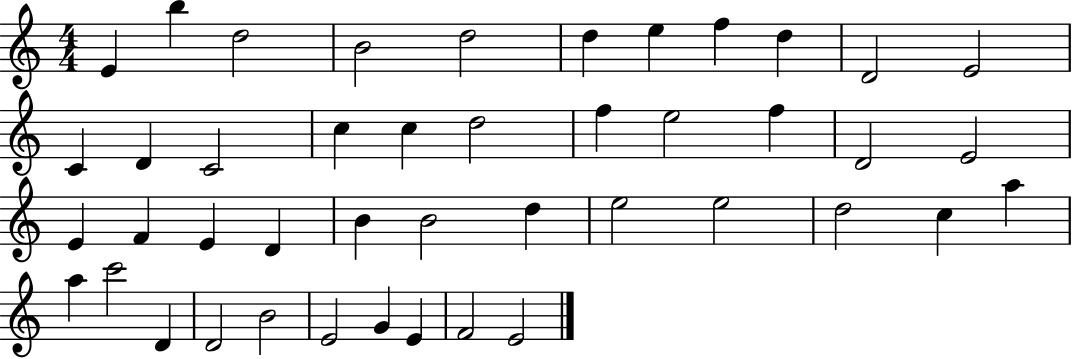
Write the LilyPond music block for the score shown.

{
  \clef treble
  \numericTimeSignature
  \time 4/4
  \key c \major
  e'4 b''4 d''2 | b'2 d''2 | d''4 e''4 f''4 d''4 | d'2 e'2 | \break c'4 d'4 c'2 | c''4 c''4 d''2 | f''4 e''2 f''4 | d'2 e'2 | \break e'4 f'4 e'4 d'4 | b'4 b'2 d''4 | e''2 e''2 | d''2 c''4 a''4 | \break a''4 c'''2 d'4 | d'2 b'2 | e'2 g'4 e'4 | f'2 e'2 | \break \bar "|."
}